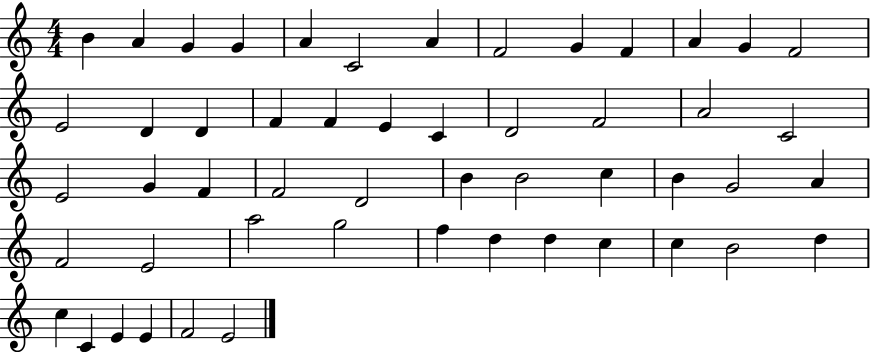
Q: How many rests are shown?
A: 0